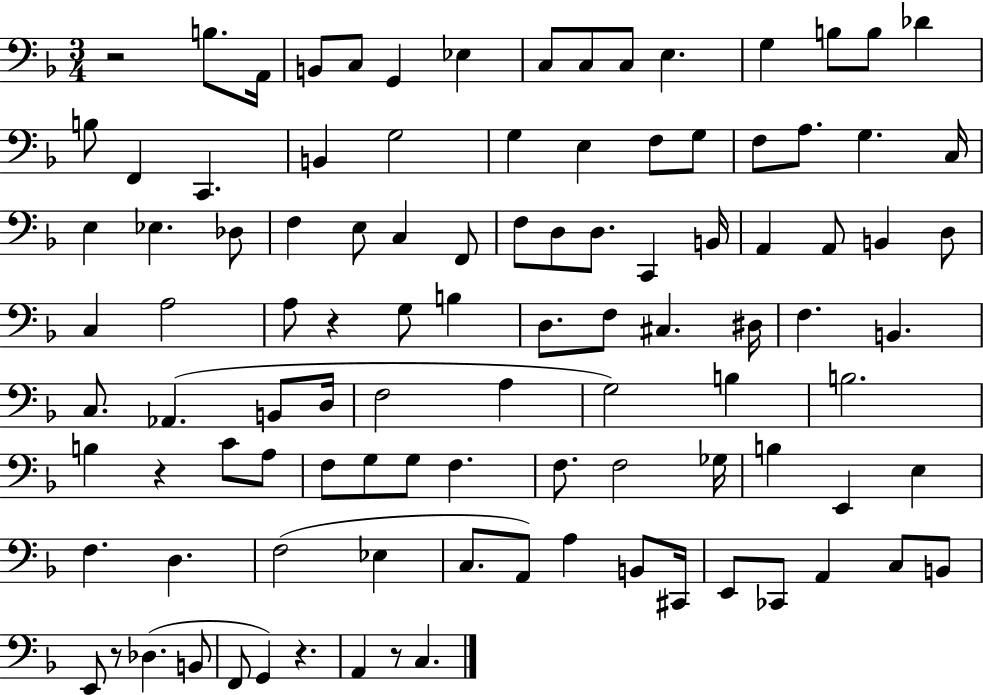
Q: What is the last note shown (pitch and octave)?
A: C3